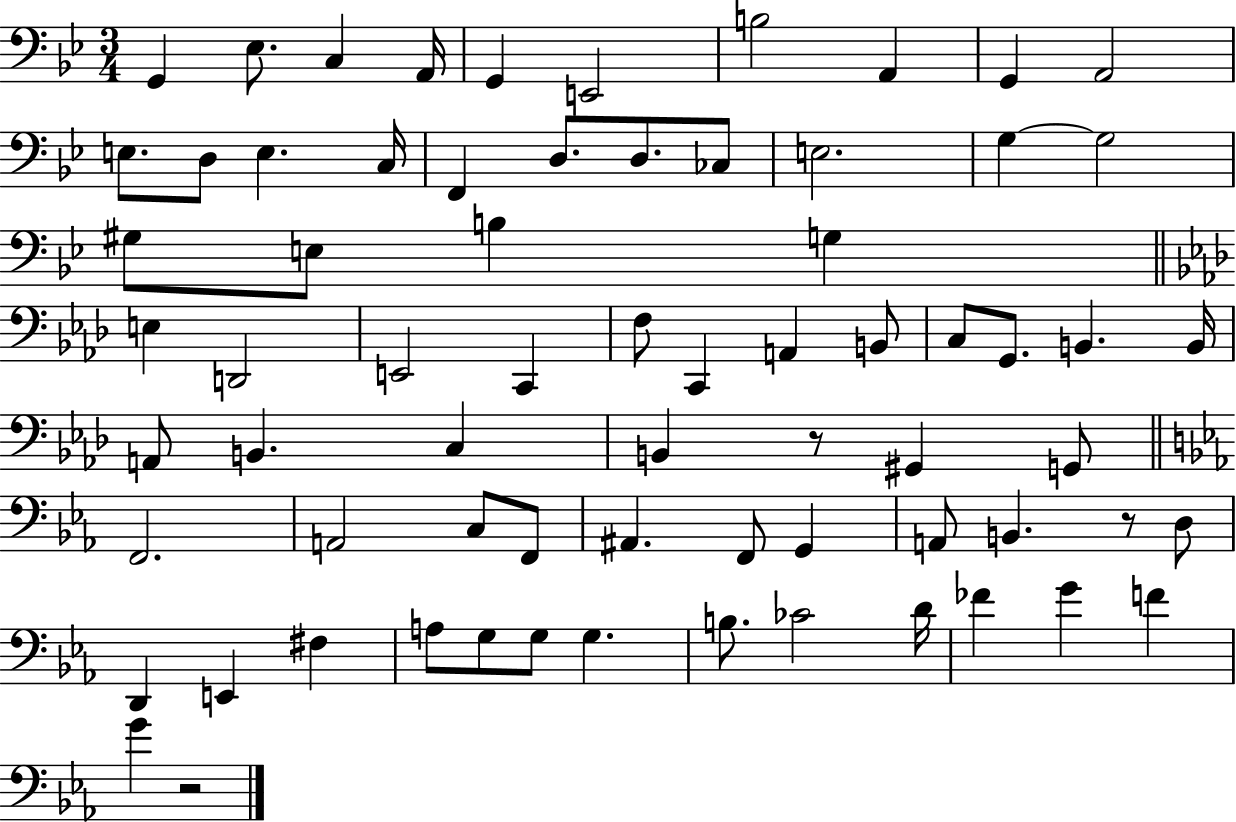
{
  \clef bass
  \numericTimeSignature
  \time 3/4
  \key bes \major
  g,4 ees8. c4 a,16 | g,4 e,2 | b2 a,4 | g,4 a,2 | \break e8. d8 e4. c16 | f,4 d8. d8. ces8 | e2. | g4~ g2 | \break gis8 e8 b4 g4 | \bar "||" \break \key aes \major e4 d,2 | e,2 c,4 | f8 c,4 a,4 b,8 | c8 g,8. b,4. b,16 | \break a,8 b,4. c4 | b,4 r8 gis,4 g,8 | \bar "||" \break \key c \minor f,2. | a,2 c8 f,8 | ais,4. f,8 g,4 | a,8 b,4. r8 d8 | \break d,4 e,4 fis4 | a8 g8 g8 g4. | b8. ces'2 d'16 | fes'4 g'4 f'4 | \break g'4 r2 | \bar "|."
}